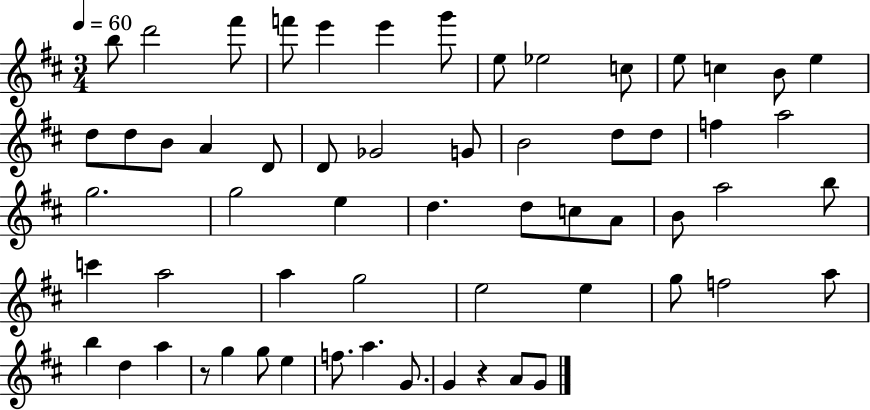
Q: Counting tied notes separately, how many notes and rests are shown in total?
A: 60